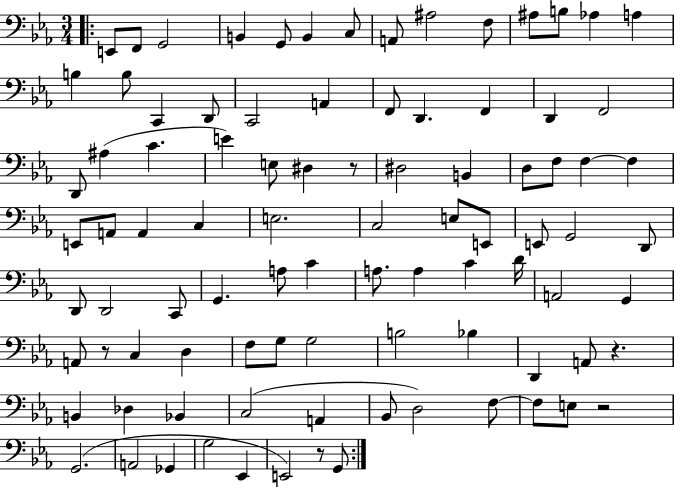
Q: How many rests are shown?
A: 5